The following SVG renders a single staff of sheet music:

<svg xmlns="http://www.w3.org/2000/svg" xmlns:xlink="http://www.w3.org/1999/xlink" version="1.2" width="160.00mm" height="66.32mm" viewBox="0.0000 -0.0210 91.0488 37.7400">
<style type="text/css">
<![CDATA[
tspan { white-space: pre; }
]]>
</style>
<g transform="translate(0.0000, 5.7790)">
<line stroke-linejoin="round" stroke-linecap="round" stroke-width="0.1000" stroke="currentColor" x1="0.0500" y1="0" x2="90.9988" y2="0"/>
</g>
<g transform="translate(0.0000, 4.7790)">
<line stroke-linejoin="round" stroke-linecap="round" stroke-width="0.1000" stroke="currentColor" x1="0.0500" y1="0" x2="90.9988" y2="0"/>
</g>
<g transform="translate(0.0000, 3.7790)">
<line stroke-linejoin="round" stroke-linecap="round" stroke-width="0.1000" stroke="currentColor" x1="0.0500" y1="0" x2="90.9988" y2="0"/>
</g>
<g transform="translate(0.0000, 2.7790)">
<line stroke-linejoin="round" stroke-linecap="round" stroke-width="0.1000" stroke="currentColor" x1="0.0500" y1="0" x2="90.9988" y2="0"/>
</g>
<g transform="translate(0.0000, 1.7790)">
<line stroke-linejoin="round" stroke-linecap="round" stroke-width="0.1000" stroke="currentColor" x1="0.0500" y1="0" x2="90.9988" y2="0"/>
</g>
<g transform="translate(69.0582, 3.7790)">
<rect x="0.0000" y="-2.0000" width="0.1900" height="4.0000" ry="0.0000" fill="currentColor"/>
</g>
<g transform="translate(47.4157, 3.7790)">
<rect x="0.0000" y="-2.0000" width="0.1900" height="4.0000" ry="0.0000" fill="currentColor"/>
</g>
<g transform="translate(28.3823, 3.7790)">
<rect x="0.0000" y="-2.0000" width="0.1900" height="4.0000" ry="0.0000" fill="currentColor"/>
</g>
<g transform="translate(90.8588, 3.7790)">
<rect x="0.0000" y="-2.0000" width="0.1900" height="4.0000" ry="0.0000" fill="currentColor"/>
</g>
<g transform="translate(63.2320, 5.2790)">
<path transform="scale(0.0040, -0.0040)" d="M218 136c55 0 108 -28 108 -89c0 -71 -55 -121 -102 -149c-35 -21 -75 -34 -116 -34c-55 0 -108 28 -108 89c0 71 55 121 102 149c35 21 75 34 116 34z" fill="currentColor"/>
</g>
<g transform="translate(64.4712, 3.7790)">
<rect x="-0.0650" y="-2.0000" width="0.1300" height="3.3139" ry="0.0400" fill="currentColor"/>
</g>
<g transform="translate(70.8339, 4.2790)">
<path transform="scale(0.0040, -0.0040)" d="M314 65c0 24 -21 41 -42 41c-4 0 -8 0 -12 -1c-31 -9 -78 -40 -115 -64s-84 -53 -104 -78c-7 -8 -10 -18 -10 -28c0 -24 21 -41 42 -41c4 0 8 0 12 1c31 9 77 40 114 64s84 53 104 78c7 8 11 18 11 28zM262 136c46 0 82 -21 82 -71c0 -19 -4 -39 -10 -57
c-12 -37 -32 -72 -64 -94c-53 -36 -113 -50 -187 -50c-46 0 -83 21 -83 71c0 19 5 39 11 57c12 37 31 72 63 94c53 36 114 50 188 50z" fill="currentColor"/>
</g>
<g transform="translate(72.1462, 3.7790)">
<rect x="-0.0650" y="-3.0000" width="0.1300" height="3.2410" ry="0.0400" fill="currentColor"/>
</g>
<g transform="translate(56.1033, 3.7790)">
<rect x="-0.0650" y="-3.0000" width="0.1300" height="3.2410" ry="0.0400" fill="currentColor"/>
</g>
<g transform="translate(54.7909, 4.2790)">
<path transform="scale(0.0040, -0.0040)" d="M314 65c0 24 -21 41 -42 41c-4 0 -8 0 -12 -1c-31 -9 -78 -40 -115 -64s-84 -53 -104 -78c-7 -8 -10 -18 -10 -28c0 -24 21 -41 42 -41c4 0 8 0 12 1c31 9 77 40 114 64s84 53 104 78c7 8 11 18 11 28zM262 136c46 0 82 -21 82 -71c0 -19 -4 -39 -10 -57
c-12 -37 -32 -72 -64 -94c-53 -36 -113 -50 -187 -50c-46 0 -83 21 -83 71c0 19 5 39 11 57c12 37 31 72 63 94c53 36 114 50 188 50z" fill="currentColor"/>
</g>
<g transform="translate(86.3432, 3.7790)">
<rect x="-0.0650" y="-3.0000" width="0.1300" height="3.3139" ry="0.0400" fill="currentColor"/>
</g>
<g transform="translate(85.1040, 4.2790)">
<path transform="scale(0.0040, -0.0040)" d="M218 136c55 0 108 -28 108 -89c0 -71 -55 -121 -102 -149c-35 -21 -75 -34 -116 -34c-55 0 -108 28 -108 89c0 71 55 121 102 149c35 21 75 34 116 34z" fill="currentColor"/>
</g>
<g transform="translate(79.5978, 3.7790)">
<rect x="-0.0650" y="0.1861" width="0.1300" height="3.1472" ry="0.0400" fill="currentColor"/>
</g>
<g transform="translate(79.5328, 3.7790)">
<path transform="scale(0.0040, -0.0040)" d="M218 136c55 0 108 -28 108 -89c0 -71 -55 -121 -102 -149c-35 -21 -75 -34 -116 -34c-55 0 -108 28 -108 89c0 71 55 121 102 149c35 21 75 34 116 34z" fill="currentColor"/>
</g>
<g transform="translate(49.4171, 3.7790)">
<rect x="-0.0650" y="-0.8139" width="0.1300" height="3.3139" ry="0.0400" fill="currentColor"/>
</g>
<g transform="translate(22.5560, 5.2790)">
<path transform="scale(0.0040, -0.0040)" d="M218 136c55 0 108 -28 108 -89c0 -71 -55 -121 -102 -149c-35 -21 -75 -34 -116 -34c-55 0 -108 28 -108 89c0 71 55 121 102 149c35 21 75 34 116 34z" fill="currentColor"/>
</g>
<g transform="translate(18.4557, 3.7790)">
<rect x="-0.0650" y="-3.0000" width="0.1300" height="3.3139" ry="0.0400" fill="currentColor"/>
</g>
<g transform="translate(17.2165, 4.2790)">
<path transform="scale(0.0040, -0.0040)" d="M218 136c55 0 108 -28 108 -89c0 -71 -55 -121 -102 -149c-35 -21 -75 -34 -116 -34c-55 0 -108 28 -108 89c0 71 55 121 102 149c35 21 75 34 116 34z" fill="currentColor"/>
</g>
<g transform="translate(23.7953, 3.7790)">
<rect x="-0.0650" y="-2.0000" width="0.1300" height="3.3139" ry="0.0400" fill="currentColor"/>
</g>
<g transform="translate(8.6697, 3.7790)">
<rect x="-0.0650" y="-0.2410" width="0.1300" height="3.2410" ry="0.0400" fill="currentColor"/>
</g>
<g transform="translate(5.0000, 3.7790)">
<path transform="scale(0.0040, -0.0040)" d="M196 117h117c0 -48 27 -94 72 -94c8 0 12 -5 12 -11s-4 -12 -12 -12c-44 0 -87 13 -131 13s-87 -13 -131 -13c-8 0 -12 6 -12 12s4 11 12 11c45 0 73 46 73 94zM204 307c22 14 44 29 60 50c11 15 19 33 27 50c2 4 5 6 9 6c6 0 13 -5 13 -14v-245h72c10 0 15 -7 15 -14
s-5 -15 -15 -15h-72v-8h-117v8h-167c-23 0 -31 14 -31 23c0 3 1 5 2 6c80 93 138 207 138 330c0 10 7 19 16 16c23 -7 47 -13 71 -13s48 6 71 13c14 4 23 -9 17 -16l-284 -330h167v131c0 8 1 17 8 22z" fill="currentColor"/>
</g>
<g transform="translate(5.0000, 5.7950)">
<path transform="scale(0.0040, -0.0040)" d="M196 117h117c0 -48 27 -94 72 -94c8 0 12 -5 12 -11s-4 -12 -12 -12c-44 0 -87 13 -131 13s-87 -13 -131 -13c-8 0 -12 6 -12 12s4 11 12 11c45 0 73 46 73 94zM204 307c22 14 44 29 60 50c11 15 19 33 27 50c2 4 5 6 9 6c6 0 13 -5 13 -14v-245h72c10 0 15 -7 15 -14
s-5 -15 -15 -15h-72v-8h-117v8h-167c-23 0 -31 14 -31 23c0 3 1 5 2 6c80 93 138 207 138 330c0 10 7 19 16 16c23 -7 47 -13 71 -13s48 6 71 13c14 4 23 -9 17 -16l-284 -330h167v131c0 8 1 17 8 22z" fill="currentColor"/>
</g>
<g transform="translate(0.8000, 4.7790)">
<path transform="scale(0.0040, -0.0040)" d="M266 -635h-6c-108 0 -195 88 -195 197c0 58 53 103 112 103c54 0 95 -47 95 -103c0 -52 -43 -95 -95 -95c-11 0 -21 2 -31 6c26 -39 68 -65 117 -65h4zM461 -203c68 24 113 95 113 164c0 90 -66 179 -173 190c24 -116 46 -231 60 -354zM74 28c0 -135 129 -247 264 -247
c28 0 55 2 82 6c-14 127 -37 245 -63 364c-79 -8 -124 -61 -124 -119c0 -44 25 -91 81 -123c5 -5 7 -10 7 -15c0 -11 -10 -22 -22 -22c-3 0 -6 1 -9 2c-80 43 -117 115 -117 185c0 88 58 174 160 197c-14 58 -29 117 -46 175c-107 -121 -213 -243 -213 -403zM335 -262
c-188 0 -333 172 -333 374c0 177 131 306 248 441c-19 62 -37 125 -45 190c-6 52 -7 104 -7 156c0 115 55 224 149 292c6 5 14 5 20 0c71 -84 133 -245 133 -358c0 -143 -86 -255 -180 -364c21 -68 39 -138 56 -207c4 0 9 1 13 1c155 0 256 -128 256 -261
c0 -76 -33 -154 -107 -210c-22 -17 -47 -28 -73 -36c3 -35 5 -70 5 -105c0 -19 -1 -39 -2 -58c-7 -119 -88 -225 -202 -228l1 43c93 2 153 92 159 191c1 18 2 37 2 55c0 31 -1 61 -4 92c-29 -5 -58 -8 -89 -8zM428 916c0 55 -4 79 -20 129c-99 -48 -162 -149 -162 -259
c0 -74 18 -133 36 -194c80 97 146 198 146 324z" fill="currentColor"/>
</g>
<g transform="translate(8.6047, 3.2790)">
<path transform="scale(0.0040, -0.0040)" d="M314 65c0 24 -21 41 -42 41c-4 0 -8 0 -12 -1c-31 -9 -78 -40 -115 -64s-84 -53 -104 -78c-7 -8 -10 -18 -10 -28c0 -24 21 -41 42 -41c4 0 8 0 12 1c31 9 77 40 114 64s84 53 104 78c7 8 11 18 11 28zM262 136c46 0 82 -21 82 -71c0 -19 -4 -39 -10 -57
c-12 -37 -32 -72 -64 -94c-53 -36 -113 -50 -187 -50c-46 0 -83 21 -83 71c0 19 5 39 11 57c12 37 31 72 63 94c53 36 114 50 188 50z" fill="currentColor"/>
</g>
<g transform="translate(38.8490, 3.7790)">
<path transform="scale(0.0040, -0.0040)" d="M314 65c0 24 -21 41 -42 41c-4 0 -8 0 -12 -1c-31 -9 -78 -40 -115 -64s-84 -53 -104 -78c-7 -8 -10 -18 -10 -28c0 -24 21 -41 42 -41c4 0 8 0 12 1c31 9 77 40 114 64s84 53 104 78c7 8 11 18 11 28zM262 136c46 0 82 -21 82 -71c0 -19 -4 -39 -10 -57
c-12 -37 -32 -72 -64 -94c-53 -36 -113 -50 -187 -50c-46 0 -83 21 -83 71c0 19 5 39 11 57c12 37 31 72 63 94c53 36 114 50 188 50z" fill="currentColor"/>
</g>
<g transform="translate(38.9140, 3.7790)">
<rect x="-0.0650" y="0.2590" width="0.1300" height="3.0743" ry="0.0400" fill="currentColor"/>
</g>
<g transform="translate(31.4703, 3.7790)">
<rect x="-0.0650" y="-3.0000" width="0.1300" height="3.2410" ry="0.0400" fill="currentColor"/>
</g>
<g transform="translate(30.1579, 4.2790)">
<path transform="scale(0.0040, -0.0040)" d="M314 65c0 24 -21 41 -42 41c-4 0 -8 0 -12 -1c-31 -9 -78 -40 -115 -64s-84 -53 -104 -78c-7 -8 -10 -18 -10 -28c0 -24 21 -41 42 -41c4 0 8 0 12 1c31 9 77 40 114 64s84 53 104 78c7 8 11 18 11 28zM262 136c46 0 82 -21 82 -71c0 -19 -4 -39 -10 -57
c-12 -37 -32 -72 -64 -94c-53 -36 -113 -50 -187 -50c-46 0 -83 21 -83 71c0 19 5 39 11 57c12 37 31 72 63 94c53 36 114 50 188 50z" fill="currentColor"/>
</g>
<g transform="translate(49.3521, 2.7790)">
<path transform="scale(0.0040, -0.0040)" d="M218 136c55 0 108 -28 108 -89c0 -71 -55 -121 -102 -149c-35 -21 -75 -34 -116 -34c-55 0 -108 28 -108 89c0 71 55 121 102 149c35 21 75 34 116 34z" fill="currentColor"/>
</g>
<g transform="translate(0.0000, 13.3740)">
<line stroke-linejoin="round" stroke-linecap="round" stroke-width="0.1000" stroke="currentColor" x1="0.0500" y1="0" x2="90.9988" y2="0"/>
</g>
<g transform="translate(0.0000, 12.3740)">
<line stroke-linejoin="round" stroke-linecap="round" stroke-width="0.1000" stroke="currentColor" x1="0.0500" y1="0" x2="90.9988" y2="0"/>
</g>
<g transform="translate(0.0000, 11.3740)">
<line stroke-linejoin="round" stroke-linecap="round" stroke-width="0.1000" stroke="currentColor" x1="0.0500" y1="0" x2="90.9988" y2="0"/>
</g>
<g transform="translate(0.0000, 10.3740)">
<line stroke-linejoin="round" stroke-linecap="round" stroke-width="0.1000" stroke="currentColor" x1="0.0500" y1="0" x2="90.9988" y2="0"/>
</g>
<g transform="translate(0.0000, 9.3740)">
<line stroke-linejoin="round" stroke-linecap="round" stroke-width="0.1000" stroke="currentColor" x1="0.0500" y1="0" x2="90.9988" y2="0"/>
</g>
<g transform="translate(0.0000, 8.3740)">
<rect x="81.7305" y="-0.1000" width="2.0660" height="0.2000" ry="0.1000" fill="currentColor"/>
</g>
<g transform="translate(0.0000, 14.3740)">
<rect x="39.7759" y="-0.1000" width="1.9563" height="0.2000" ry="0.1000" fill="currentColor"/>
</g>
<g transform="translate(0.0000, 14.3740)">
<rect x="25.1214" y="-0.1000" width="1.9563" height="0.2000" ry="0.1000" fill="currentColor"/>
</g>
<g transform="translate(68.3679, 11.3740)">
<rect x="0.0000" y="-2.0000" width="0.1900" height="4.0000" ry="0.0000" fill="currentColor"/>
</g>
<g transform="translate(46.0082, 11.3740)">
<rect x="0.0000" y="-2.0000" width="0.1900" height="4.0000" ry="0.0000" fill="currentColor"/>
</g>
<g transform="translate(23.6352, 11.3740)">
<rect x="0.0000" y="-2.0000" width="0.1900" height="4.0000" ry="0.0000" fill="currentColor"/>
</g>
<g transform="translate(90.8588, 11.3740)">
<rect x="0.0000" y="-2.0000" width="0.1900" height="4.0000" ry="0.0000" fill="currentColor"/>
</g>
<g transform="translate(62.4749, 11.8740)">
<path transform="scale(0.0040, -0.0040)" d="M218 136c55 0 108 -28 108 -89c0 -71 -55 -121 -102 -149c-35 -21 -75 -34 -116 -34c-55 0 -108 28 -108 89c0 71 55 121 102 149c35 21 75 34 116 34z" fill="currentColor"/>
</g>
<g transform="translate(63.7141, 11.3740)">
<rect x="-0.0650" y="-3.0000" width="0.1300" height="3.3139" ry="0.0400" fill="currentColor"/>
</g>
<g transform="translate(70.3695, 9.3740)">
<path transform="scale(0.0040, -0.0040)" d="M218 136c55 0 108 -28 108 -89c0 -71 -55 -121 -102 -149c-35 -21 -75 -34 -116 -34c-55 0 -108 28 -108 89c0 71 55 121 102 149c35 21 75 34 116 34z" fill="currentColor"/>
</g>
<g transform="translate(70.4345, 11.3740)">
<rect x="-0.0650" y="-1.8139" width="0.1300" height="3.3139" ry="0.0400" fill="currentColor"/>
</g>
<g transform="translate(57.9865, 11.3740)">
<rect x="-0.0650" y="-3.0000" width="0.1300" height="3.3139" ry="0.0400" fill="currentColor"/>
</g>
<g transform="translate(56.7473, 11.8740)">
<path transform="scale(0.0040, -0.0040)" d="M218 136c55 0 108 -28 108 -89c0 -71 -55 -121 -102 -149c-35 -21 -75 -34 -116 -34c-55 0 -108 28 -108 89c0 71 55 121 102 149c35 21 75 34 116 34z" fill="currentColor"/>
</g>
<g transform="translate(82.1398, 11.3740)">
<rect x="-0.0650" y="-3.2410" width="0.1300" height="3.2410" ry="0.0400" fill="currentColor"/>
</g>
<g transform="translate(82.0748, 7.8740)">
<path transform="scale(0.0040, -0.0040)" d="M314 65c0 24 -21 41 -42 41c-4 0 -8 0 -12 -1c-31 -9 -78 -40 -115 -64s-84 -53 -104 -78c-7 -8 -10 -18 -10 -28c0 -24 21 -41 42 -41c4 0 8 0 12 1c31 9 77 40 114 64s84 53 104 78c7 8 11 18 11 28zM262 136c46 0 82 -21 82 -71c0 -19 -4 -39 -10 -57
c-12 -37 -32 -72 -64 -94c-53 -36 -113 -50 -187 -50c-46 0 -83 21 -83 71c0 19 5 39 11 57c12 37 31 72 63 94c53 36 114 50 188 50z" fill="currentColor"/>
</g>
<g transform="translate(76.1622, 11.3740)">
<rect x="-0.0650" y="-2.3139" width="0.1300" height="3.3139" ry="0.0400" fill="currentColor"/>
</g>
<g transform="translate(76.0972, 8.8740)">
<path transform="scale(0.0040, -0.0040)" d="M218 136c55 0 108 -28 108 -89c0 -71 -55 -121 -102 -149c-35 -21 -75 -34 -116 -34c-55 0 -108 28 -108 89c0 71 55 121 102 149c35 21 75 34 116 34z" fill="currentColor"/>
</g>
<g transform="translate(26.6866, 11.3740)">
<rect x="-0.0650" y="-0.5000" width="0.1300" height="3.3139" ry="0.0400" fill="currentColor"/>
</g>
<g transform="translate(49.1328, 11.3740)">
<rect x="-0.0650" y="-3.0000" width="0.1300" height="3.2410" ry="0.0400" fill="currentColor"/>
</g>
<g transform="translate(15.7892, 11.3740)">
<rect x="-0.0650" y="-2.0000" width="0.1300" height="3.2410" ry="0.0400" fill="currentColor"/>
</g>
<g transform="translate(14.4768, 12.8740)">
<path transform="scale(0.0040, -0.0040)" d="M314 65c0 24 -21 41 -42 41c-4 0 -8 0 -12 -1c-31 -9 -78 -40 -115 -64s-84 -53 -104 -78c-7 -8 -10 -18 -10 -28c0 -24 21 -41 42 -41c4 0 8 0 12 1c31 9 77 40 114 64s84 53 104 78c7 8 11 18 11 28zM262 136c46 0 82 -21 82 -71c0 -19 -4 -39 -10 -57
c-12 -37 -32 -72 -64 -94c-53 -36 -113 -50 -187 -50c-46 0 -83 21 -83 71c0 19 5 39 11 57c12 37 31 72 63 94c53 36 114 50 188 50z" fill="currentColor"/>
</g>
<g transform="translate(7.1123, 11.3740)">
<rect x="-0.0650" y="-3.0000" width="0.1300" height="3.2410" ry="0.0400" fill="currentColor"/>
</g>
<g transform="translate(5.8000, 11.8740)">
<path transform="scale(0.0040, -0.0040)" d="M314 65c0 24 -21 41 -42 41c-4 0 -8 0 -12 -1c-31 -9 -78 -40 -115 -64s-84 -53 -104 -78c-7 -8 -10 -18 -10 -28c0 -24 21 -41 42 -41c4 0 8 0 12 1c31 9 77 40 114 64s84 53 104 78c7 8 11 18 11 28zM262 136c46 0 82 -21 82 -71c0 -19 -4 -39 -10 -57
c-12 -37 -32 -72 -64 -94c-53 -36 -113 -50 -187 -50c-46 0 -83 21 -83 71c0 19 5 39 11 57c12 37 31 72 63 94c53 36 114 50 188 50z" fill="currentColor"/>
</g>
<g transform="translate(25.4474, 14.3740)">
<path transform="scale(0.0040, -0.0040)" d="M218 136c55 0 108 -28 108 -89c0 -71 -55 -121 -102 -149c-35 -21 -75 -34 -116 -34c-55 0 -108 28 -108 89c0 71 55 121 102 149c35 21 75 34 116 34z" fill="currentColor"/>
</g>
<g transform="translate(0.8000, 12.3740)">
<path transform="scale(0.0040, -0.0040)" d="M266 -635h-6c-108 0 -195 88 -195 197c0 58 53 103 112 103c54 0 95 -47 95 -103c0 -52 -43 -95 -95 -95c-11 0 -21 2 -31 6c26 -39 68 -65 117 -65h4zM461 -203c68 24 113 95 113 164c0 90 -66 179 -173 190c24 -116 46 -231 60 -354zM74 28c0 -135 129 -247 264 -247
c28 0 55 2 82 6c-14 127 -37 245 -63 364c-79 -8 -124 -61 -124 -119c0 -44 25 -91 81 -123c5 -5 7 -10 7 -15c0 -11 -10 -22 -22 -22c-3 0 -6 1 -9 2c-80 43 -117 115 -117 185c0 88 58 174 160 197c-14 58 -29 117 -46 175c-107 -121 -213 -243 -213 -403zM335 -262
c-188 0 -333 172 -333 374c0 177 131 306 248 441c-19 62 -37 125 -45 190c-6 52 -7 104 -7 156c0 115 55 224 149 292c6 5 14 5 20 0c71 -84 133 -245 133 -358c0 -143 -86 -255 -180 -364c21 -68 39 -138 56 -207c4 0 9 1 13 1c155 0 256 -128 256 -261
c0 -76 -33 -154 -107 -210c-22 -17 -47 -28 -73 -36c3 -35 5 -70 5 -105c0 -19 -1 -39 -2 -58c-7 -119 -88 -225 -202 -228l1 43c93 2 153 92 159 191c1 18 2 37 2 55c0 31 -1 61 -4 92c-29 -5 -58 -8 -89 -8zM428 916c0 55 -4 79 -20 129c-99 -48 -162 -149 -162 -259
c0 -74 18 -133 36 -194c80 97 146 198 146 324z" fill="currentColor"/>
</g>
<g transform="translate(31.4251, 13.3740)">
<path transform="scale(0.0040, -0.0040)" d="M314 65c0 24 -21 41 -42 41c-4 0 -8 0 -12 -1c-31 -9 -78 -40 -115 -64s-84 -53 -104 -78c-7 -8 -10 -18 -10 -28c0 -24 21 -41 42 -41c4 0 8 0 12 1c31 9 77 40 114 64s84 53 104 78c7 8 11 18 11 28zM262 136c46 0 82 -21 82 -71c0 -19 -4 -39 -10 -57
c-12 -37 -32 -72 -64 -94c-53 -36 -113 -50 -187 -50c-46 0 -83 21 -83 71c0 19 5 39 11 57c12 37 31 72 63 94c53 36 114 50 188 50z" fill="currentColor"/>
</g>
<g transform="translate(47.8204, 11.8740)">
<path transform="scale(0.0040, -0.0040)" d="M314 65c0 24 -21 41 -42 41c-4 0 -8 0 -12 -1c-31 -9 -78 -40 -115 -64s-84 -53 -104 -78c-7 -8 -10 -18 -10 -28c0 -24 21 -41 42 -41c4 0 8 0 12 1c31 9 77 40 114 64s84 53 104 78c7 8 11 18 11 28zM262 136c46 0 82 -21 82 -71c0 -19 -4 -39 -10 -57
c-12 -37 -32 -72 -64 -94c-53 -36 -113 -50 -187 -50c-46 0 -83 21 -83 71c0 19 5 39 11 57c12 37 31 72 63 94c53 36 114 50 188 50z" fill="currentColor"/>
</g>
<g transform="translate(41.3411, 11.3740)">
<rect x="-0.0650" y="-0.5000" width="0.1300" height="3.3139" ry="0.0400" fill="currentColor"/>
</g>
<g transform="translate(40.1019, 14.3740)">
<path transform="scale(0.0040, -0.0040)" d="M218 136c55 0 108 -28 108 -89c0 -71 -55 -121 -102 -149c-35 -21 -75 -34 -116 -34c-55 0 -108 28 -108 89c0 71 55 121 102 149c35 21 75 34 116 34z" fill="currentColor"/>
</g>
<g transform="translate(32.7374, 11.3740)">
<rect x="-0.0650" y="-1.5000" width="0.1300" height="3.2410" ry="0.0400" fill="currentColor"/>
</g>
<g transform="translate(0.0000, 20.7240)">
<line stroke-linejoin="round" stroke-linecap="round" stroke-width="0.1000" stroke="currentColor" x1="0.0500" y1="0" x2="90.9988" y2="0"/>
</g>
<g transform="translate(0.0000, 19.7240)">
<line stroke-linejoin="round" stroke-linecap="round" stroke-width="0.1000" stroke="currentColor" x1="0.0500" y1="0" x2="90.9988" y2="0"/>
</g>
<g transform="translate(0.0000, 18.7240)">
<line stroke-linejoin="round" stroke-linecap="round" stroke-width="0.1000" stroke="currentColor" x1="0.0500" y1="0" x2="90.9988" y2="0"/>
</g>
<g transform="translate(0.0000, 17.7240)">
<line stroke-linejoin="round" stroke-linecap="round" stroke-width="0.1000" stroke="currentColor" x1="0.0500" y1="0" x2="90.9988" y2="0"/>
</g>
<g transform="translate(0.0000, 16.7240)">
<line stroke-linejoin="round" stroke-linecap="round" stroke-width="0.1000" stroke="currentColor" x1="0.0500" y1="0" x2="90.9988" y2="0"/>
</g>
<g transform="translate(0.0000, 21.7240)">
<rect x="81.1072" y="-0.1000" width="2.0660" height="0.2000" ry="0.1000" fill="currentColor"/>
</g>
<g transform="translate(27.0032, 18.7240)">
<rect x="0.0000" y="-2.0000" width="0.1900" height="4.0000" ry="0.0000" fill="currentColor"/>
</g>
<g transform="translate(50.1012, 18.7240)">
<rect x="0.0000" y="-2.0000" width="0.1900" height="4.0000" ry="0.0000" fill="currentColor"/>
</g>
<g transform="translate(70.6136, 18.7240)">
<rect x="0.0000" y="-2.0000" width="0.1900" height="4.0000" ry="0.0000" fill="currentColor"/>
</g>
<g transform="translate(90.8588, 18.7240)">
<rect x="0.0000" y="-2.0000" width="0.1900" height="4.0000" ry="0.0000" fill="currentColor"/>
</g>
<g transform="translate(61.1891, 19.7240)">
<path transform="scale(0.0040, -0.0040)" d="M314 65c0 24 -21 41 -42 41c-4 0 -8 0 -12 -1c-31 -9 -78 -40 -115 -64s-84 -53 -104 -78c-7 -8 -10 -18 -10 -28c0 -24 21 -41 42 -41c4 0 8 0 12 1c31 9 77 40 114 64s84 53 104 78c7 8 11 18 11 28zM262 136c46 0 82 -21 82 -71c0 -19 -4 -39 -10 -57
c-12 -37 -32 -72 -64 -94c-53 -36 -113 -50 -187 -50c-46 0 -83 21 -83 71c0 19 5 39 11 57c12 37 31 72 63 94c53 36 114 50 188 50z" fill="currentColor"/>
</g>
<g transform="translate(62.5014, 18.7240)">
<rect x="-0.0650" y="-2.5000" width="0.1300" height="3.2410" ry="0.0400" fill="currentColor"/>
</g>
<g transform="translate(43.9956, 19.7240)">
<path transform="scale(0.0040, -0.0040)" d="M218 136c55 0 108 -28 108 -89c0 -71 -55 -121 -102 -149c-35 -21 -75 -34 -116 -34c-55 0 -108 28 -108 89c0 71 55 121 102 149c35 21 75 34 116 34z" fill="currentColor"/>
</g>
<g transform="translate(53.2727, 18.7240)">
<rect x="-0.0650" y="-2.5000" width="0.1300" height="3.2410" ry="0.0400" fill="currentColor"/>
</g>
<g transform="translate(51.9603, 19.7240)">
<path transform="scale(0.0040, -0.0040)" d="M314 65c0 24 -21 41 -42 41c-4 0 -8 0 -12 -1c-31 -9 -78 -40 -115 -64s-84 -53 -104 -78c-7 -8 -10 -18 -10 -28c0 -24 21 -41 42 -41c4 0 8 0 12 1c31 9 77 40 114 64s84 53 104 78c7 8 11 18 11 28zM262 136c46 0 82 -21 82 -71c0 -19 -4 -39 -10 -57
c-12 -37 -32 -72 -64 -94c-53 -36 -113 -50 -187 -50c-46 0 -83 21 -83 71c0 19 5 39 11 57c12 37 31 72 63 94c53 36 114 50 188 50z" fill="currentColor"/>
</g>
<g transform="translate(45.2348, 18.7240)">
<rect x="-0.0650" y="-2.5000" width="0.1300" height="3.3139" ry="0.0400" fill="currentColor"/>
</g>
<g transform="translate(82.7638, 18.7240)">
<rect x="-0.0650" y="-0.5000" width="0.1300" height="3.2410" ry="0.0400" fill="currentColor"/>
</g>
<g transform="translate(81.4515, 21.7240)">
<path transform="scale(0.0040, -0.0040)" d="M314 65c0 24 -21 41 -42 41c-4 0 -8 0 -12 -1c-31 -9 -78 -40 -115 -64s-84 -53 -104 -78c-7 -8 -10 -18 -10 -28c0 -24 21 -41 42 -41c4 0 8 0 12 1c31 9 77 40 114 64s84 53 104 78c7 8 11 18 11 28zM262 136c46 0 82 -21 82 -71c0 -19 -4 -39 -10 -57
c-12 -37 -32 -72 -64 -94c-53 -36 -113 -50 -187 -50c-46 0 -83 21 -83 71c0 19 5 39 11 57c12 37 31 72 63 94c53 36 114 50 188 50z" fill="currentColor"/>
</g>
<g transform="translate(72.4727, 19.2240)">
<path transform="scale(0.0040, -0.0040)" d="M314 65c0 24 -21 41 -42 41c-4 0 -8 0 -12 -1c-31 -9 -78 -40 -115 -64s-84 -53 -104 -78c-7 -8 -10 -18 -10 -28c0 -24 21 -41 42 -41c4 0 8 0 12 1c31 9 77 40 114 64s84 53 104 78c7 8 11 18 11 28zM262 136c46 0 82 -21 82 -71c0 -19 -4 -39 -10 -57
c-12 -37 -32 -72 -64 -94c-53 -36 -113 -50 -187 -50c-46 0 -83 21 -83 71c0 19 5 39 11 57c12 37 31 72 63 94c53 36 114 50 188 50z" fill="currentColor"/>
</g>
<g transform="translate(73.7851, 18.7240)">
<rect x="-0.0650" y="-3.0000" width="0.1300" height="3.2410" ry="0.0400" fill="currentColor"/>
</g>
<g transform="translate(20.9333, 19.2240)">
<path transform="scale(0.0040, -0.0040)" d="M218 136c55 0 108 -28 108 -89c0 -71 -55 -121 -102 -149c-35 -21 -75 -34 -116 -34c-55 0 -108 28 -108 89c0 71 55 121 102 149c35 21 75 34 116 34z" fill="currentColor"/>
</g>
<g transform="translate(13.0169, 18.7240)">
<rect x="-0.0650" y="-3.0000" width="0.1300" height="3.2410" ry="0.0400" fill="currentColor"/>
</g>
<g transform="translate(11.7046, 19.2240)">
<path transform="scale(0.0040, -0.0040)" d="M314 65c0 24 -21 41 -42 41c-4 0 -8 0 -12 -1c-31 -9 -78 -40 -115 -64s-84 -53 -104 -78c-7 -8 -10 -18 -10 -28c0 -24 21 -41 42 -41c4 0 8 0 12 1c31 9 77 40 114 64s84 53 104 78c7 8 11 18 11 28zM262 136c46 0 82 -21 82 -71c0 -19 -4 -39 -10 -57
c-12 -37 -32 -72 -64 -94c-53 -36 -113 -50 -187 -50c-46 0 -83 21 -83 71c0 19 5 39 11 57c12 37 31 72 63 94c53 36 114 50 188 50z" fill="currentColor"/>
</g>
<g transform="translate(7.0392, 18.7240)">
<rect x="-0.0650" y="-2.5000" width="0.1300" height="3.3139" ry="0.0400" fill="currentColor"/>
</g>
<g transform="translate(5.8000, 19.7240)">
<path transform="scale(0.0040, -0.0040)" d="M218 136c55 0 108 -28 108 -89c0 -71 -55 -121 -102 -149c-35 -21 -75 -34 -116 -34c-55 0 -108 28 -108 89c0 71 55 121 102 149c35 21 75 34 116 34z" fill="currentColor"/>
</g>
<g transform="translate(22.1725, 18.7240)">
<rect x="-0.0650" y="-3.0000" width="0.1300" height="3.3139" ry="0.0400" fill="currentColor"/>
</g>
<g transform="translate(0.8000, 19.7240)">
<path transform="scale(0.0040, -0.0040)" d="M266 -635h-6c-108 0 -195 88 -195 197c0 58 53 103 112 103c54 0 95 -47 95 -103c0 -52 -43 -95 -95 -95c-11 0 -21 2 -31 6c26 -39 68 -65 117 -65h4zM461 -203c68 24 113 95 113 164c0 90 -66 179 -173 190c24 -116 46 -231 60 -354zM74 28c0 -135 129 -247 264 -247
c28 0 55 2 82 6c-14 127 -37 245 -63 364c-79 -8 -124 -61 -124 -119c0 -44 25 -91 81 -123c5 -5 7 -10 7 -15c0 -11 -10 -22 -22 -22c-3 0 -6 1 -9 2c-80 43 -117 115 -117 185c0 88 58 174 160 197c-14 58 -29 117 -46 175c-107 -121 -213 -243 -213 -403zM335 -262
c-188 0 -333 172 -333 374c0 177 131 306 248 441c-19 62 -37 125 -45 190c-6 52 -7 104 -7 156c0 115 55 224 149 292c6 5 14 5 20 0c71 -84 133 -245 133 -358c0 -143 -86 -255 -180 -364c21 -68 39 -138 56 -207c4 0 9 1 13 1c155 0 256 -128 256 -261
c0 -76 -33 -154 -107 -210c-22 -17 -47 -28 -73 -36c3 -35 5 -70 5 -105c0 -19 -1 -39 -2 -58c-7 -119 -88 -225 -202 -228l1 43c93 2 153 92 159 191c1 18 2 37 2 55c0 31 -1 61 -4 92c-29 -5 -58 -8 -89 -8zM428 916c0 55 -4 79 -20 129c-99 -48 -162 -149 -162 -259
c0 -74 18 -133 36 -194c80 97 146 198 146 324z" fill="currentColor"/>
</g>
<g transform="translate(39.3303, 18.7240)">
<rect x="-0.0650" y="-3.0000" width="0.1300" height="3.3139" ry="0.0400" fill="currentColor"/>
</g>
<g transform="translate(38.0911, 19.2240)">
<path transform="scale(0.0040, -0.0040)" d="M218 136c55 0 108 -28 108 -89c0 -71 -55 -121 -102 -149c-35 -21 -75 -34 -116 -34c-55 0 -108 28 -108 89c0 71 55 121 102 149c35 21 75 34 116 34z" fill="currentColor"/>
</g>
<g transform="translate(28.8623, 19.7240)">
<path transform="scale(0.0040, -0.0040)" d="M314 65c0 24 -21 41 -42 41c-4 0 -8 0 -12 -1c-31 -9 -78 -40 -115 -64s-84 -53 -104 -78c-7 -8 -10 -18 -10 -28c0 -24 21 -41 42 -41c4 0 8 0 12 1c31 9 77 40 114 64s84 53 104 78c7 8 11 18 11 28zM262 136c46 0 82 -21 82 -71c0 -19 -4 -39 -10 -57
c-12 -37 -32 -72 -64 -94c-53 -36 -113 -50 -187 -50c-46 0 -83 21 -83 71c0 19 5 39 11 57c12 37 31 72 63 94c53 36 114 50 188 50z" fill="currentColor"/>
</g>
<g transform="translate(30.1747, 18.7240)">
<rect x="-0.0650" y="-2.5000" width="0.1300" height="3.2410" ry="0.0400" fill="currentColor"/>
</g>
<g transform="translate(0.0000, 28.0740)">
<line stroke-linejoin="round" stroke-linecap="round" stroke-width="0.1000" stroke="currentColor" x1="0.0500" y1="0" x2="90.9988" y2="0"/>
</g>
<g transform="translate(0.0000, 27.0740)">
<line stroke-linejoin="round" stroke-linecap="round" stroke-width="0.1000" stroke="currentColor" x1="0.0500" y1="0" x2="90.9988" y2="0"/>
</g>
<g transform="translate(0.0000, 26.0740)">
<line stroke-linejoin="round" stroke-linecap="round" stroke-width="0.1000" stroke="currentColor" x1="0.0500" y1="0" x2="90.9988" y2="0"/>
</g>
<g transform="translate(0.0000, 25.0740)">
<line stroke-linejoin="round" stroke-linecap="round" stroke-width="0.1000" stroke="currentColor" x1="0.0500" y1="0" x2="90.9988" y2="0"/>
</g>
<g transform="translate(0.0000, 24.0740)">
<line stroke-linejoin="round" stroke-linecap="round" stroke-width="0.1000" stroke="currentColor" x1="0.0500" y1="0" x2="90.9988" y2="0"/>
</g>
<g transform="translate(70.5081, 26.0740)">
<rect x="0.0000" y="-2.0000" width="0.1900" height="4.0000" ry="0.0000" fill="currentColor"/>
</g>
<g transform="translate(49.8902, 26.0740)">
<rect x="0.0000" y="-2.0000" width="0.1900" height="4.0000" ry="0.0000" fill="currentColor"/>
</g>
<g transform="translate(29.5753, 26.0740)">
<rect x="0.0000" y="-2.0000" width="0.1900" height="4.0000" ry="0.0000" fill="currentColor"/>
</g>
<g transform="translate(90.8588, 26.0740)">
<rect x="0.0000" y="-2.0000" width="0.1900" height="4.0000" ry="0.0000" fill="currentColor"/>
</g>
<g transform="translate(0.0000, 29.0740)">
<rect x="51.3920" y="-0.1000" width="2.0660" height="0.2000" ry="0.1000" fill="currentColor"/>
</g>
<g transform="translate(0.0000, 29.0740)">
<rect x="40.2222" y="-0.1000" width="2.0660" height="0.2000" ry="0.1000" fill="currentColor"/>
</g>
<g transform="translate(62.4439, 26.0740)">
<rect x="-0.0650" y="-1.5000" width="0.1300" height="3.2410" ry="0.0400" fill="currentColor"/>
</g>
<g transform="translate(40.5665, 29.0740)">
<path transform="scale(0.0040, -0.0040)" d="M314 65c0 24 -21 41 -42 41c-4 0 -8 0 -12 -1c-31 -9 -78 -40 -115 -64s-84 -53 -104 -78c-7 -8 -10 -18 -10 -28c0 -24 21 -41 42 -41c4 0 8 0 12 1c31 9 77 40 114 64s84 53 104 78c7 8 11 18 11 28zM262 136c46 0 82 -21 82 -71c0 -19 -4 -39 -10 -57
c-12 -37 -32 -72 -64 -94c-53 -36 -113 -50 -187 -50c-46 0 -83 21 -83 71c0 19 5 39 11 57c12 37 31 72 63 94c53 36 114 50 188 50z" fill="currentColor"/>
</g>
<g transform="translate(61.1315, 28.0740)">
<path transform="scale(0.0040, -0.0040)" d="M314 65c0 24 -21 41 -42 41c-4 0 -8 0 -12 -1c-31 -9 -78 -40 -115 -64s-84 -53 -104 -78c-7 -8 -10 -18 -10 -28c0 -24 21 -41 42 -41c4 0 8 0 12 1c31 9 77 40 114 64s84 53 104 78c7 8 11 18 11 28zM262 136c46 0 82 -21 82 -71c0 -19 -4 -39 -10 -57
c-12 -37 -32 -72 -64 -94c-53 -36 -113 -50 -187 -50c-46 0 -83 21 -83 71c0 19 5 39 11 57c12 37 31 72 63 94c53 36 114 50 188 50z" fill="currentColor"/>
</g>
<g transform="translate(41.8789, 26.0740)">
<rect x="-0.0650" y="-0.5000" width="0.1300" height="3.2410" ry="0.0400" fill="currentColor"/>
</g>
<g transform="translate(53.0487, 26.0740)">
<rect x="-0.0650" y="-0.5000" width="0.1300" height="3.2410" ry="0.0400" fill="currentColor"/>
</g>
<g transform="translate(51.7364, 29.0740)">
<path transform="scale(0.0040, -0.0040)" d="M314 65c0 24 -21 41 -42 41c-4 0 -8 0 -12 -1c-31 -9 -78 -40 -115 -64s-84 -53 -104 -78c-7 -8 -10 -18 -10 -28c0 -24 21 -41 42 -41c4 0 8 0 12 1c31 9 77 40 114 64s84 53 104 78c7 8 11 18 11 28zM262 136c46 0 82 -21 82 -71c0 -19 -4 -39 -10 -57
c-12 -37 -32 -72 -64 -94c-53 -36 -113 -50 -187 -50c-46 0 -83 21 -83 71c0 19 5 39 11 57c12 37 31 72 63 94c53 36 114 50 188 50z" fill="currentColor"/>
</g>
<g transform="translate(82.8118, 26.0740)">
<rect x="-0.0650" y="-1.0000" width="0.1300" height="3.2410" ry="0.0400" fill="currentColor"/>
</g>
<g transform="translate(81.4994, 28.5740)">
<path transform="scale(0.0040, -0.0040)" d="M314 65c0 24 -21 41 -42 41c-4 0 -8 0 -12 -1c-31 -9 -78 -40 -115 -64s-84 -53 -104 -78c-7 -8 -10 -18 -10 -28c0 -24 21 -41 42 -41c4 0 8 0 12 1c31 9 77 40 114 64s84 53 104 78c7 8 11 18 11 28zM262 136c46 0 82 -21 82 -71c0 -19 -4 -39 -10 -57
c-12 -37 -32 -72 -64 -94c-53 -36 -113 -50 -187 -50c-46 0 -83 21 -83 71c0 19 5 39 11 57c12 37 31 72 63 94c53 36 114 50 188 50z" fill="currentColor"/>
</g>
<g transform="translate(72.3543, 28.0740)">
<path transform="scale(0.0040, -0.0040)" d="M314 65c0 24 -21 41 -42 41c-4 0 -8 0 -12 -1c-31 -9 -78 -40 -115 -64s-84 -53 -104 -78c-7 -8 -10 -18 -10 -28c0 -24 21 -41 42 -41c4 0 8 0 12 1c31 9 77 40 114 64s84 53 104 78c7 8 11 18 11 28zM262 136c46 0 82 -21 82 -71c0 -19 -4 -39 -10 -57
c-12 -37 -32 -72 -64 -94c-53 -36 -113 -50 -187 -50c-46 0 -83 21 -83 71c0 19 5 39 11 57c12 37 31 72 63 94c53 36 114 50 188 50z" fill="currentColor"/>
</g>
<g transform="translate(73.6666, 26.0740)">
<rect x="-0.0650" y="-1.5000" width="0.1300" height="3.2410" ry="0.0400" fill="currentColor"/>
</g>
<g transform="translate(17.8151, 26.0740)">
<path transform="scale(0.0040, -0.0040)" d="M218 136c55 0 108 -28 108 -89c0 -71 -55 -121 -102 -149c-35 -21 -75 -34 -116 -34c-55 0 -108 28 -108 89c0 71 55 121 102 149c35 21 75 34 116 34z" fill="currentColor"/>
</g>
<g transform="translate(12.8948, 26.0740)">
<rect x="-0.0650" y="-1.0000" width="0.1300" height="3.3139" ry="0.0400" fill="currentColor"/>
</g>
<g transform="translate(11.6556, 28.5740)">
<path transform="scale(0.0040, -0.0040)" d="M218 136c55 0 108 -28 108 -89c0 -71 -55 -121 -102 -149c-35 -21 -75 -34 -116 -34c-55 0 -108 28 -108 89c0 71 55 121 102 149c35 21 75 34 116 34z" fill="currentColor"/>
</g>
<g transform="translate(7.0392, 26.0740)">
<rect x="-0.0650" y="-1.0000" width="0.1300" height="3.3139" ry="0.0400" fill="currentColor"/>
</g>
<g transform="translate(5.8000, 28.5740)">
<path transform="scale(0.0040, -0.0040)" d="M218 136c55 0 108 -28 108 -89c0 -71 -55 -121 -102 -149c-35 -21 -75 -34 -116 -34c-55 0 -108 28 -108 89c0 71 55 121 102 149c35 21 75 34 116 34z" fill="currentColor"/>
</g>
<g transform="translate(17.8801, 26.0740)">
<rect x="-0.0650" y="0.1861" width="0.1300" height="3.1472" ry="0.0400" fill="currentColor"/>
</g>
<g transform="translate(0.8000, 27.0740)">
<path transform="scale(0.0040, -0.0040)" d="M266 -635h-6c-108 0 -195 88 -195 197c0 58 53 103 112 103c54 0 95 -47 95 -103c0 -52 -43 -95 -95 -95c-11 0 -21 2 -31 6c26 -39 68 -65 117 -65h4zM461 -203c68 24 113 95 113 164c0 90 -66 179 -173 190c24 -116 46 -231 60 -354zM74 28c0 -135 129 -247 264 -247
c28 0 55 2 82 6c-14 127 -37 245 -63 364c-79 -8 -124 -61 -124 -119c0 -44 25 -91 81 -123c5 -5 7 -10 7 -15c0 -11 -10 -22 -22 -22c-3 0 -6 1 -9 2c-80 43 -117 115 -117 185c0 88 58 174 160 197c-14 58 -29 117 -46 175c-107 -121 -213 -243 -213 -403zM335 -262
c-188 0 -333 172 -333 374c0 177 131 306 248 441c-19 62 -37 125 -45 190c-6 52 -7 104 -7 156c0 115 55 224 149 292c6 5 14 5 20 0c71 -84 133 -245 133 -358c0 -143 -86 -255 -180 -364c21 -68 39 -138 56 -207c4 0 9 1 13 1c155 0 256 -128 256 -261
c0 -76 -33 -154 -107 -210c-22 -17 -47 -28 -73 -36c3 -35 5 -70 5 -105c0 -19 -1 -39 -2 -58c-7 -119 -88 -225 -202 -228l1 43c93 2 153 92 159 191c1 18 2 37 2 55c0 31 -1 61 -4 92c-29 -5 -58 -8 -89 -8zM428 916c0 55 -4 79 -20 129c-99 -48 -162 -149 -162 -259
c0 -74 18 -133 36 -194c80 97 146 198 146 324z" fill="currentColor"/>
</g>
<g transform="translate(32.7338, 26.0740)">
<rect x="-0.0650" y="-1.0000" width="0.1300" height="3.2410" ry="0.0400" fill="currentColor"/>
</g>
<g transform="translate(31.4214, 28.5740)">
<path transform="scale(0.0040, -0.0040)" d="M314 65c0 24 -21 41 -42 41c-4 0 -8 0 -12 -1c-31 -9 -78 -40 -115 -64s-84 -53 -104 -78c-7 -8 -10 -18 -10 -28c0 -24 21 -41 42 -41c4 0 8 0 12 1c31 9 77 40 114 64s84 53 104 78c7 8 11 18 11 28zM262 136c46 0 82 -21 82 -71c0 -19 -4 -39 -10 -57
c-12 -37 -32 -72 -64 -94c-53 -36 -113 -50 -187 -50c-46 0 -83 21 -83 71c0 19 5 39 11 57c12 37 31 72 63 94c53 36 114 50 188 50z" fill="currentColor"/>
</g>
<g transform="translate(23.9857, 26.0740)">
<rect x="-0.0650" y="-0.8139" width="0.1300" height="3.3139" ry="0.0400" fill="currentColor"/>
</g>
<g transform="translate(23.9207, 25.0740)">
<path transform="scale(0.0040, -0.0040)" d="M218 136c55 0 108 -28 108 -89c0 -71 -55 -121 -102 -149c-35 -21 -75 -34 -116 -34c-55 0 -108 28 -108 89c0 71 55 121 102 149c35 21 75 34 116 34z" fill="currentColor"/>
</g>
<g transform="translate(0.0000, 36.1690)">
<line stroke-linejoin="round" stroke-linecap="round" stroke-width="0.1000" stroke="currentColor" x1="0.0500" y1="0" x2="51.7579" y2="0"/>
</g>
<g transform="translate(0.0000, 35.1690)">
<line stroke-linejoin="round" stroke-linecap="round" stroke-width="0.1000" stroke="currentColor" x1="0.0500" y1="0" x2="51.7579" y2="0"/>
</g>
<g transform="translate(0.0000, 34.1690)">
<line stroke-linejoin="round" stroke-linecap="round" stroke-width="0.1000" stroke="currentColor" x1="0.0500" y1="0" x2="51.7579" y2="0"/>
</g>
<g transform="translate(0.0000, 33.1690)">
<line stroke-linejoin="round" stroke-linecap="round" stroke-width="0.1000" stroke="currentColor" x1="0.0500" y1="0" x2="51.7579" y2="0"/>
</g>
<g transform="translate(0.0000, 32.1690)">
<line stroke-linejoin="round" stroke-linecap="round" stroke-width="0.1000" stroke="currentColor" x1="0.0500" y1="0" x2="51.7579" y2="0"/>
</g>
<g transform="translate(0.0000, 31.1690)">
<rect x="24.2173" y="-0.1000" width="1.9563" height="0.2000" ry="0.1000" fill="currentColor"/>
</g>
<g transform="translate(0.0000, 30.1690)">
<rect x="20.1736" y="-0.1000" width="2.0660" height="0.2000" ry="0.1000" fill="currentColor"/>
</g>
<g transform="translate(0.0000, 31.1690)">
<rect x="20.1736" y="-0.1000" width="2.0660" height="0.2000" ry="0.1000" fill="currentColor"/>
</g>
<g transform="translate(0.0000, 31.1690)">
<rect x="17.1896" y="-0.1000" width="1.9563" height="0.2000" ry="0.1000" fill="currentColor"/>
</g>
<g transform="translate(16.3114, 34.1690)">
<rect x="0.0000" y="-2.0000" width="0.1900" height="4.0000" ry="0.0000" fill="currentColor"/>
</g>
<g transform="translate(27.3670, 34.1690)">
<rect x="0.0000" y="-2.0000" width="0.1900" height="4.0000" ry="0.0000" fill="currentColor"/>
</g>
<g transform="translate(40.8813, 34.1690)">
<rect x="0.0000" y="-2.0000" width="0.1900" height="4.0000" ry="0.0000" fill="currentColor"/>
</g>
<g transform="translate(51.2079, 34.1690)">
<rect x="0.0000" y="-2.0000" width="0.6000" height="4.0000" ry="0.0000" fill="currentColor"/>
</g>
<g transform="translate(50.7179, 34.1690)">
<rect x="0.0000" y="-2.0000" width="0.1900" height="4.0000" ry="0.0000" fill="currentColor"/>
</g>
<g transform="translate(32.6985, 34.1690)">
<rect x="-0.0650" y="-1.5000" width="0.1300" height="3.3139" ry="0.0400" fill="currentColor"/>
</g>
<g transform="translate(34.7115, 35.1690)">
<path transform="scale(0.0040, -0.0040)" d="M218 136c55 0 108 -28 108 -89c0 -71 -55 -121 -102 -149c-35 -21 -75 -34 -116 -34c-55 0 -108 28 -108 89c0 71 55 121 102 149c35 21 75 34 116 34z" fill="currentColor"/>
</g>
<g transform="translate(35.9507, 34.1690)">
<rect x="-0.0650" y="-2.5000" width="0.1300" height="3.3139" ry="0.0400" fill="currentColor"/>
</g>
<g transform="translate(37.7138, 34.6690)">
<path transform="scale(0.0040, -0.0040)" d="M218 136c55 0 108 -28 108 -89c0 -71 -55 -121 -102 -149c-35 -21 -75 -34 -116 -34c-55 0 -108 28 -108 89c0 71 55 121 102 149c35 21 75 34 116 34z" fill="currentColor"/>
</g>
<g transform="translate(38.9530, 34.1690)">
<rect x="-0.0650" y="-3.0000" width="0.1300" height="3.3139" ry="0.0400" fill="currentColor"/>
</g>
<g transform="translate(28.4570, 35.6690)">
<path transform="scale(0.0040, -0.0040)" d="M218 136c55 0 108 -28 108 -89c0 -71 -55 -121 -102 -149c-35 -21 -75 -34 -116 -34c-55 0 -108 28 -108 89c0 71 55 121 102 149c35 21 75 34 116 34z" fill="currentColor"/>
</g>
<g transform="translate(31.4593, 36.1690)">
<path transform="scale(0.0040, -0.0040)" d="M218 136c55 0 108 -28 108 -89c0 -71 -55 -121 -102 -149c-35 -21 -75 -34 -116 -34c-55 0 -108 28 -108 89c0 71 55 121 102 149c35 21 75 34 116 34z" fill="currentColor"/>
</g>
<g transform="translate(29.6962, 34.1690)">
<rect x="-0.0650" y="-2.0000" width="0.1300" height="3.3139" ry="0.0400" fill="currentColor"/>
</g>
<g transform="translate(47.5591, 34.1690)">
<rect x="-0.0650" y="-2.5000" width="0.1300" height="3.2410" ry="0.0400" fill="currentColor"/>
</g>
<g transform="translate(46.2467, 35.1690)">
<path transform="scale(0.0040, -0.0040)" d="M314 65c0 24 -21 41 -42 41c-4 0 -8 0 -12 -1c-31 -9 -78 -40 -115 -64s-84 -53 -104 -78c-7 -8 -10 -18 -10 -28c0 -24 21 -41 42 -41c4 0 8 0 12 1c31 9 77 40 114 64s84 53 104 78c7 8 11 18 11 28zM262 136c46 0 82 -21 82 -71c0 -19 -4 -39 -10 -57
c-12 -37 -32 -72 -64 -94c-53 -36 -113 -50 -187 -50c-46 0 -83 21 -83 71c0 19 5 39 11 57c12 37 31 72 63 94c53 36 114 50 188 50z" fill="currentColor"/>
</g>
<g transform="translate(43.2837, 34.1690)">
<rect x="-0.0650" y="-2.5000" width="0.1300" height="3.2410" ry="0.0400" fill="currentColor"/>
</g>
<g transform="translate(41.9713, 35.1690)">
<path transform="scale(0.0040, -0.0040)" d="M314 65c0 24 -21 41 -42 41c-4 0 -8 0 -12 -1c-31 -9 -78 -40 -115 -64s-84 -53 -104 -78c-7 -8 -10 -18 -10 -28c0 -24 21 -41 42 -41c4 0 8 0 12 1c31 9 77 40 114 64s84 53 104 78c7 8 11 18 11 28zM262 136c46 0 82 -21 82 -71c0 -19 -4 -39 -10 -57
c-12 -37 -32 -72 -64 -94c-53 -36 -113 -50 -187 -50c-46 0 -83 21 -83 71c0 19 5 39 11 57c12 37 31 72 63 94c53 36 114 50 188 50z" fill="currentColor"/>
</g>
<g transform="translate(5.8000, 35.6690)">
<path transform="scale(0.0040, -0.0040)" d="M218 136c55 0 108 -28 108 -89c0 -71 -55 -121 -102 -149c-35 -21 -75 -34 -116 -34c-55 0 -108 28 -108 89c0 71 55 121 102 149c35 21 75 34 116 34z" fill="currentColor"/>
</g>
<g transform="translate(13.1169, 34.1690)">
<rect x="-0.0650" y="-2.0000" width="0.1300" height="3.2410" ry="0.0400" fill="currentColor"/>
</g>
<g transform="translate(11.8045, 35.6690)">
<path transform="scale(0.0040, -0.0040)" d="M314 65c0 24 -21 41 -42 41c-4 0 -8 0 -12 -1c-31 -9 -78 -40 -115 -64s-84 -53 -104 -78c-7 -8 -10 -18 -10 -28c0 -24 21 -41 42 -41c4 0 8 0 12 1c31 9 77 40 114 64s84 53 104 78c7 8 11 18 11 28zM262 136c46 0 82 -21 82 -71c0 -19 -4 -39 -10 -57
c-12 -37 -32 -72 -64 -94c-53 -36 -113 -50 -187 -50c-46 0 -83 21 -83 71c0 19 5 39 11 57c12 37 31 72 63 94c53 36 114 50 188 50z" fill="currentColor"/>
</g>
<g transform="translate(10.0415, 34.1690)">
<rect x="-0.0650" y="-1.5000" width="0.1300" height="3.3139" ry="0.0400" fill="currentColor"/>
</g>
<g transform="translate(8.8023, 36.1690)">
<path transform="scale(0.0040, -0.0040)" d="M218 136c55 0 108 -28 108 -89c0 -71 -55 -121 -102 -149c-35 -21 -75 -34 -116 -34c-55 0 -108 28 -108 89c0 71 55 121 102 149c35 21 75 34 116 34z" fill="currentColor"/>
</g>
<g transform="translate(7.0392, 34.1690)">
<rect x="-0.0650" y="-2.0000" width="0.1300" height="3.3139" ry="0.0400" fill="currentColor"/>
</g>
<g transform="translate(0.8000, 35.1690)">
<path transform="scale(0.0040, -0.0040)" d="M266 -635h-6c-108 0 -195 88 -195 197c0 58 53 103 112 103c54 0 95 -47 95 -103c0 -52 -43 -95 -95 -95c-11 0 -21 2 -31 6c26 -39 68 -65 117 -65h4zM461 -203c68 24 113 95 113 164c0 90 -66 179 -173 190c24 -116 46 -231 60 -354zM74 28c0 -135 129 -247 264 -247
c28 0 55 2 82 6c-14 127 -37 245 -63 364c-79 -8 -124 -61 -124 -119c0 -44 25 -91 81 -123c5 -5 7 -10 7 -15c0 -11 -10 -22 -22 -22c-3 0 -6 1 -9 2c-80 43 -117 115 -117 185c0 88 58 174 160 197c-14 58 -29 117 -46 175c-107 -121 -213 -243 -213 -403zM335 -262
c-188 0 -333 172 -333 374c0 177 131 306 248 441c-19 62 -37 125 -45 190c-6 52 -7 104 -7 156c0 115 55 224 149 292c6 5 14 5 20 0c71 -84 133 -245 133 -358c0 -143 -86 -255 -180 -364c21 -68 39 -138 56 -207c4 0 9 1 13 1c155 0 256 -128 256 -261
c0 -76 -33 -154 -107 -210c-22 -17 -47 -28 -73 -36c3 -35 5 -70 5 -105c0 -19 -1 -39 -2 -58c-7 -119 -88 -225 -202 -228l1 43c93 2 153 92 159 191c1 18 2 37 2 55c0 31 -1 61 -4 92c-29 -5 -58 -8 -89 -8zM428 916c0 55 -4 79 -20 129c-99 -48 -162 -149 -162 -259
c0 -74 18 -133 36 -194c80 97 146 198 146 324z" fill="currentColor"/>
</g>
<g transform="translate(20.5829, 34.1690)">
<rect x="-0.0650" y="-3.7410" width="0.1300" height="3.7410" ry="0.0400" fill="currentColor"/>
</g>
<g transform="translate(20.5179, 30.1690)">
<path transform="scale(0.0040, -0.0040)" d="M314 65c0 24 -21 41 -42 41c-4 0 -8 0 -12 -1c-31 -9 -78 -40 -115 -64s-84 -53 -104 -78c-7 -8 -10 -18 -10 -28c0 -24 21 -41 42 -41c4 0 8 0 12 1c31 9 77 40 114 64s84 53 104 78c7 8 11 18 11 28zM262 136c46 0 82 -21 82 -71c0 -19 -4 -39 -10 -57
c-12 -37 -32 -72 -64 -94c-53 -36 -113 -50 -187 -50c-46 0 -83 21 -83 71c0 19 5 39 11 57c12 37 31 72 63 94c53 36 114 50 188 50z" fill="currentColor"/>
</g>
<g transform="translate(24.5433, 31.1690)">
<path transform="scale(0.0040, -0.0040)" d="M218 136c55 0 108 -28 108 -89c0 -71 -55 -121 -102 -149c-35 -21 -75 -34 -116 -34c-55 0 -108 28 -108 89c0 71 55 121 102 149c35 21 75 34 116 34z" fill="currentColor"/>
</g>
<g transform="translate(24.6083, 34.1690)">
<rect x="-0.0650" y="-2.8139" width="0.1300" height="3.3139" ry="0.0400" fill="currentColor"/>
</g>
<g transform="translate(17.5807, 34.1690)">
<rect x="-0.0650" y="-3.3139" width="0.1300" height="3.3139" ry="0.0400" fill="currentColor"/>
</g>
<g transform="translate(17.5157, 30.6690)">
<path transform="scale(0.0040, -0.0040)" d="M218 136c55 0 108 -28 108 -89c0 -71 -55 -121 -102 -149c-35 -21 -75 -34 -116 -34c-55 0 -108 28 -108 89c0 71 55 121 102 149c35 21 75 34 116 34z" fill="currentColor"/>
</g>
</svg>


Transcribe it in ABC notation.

X:1
T:
M:4/4
L:1/8
K:C
c4 A2 F2 | A4 B4 | d2 A4 F2 | A4 B2 A2 |
A4 F4 | C2 E4 C2 | A4 A2 A2 | f2 g2 b4 |
G2 A4 A2 | G4 A2 G2 | G4 G4 | A4 C4 |
D2 D2 B2 d2 | D4 C4 | C4 E4 | E4 D4 |
F2 E2 F4 | b2 c'4 a2 | F2 E2 G2 A2 | G4 G4 |]